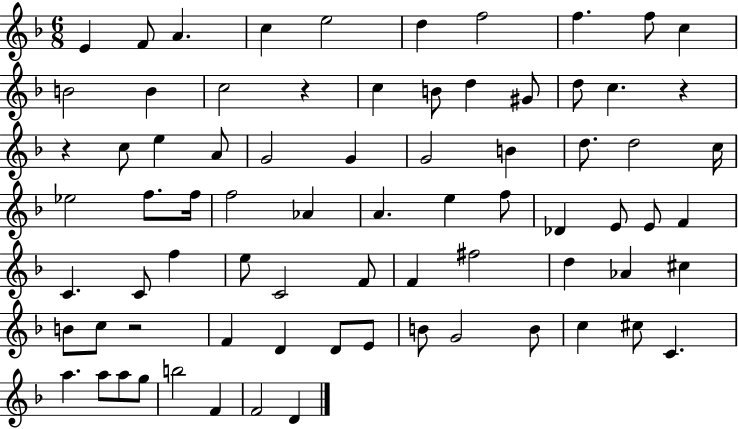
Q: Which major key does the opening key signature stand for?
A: F major